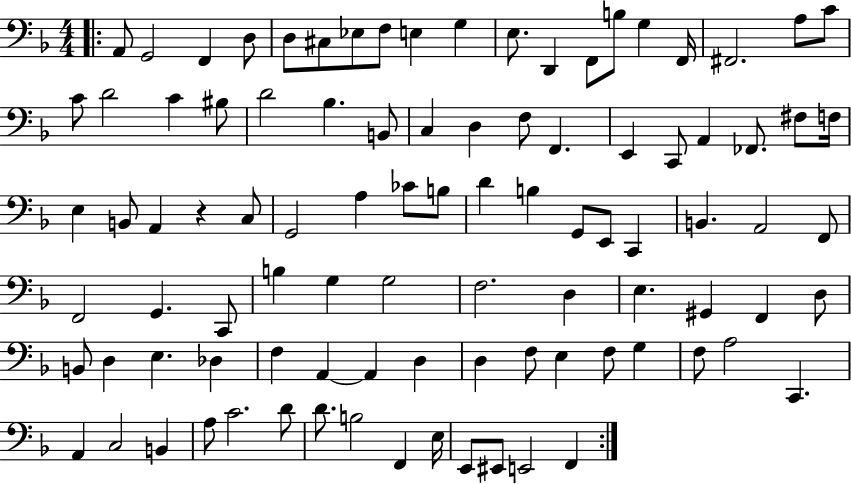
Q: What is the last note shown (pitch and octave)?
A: F2